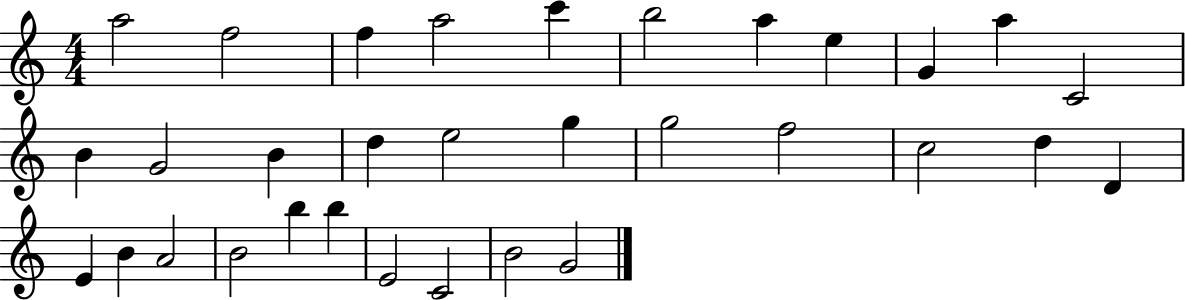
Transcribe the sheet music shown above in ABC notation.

X:1
T:
M:4/4
L:1/8
K:C
a4 f4 | f2 a4 c'2 | b4 a2 e2 | G2 a2 C4 |
B2 G4 B2 | d2 e4 g2 | g4 f4 | c4 d2 D2 |
E2 B2 A4 | B4 b2 b2 | E4 C4 | B4 G4 |]